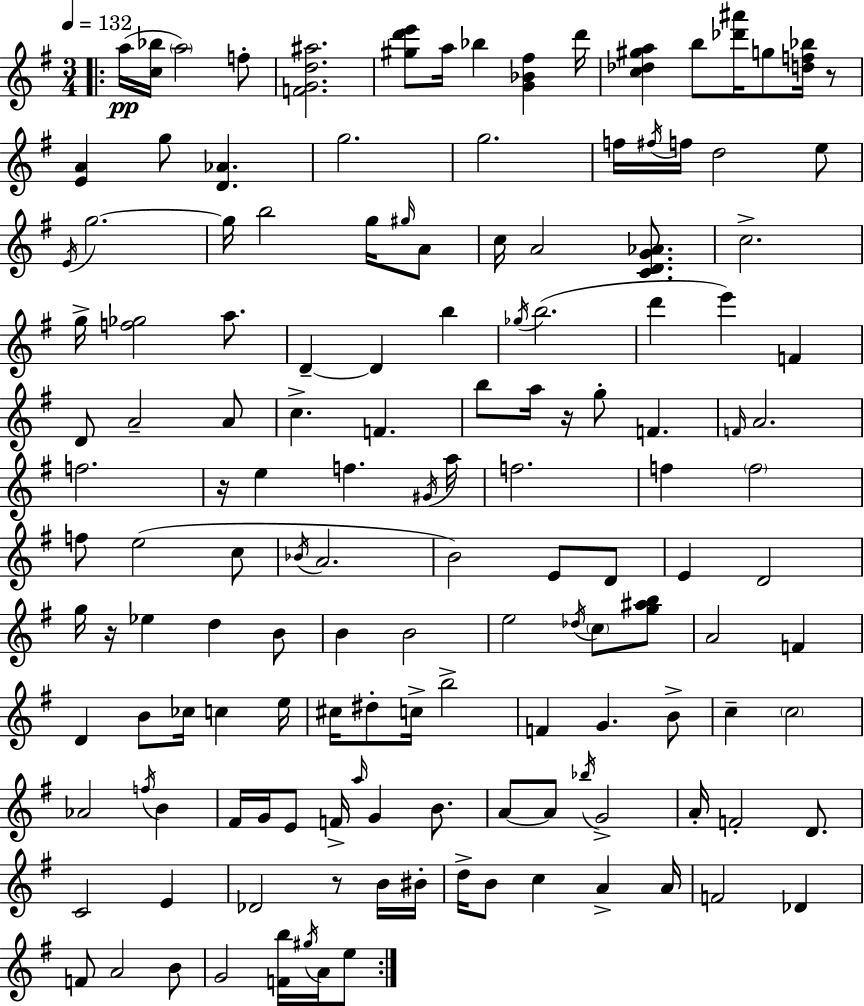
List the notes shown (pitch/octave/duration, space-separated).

A5/s [C5,Bb5]/s A5/h F5/e [F4,G4,D5,A#5]/h. [G#5,D6,E6]/e A5/s Bb5/q [G4,Bb4,F#5]/q D6/s [C5,Db5,G#5,A5]/q B5/e [Db6,A#6]/s G5/e [D5,F5,Bb5]/s R/e [E4,A4]/q G5/e [D4,Ab4]/q. G5/h. G5/h. F5/s {F#5/s} F5/s D5/h E5/e {E4/s} G5/h. G5/s B5/h G5/s {G#5/s} A4/e C5/s A4/h [C4,D4,G4,Ab4]/e. C5/h. G5/s [F5,Gb5]/h A5/e. D4/q D4/q B5/q {Gb5/s} B5/h. D6/q E6/q F4/q D4/e A4/h A4/e C5/q. F4/q. B5/e A5/s R/s G5/e F4/q. {F4/s} A4/h. F5/h. R/s E5/q F5/q. {G#4/s} A5/s F5/h. F5/q F5/h F5/e E5/h C5/e {Bb4/s} A4/h. B4/h E4/e D4/e E4/q D4/h G5/s R/s Eb5/q D5/q B4/e B4/q B4/h E5/h {Db5/s} C5/e [G5,A#5,B5]/e A4/h F4/q D4/q B4/e Cb5/s C5/q E5/s C#5/s D#5/e C5/s B5/h F4/q G4/q. B4/e C5/q C5/h Ab4/h {F5/s} B4/q F#4/s G4/s E4/e F4/s {A5/s} G4/q B4/e. A4/e A4/e {Bb5/s} G4/h A4/s F4/h D4/e. C4/h E4/q Db4/h R/e B4/s B#4/s D5/s B4/e C5/q A4/q A4/s F4/h Db4/q F4/e A4/h B4/e G4/h [F4,B5]/s {G#5/s} A4/s E5/e